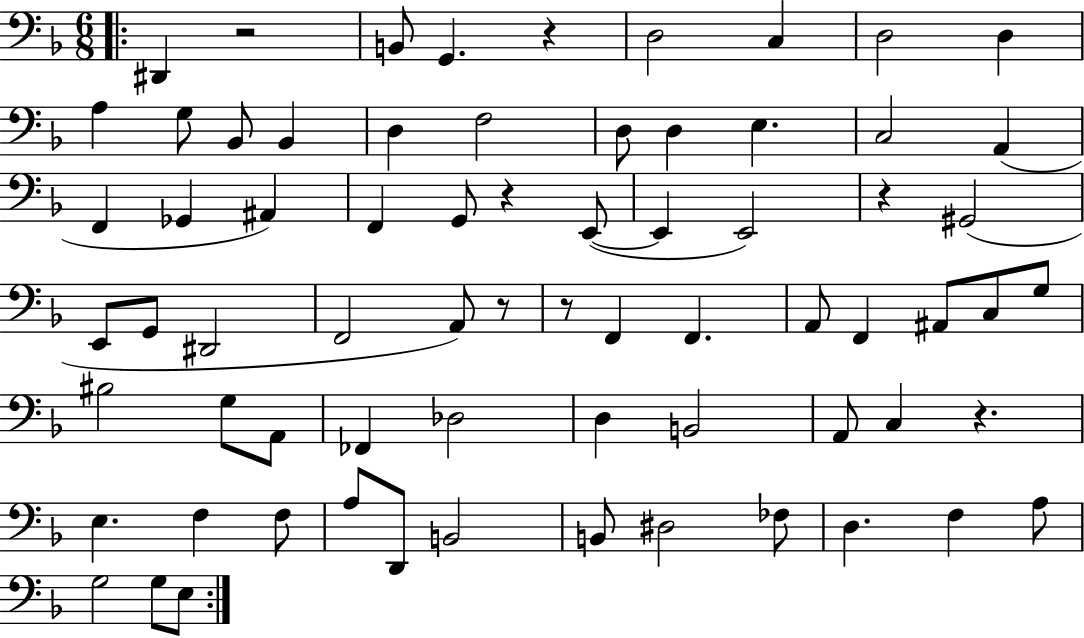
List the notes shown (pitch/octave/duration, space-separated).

D#2/q R/h B2/e G2/q. R/q D3/h C3/q D3/h D3/q A3/q G3/e Bb2/e Bb2/q D3/q F3/h D3/e D3/q E3/q. C3/h A2/q F2/q Gb2/q A#2/q F2/q G2/e R/q E2/e E2/q E2/h R/q G#2/h E2/e G2/e D#2/h F2/h A2/e R/e R/e F2/q F2/q. A2/e F2/q A#2/e C3/e G3/e B#3/h G3/e A2/e Fb2/q Db3/h D3/q B2/h A2/e C3/q R/q. E3/q. F3/q F3/e A3/e D2/e B2/h B2/e D#3/h Fb3/e D3/q. F3/q A3/e G3/h G3/e E3/e